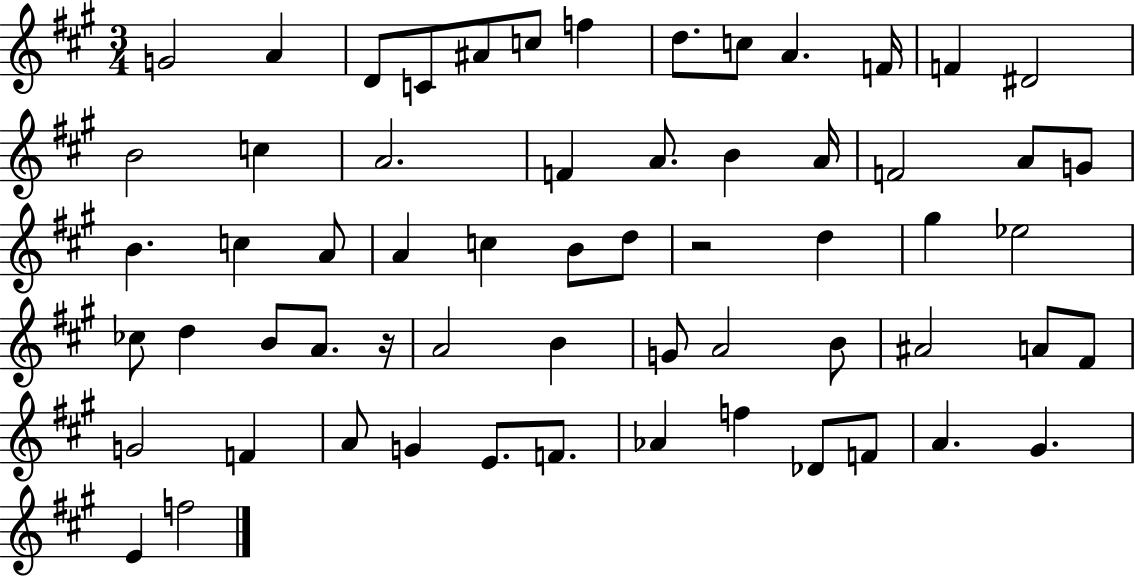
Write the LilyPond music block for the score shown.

{
  \clef treble
  \numericTimeSignature
  \time 3/4
  \key a \major
  g'2 a'4 | d'8 c'8 ais'8 c''8 f''4 | d''8. c''8 a'4. f'16 | f'4 dis'2 | \break b'2 c''4 | a'2. | f'4 a'8. b'4 a'16 | f'2 a'8 g'8 | \break b'4. c''4 a'8 | a'4 c''4 b'8 d''8 | r2 d''4 | gis''4 ees''2 | \break ces''8 d''4 b'8 a'8. r16 | a'2 b'4 | g'8 a'2 b'8 | ais'2 a'8 fis'8 | \break g'2 f'4 | a'8 g'4 e'8. f'8. | aes'4 f''4 des'8 f'8 | a'4. gis'4. | \break e'4 f''2 | \bar "|."
}